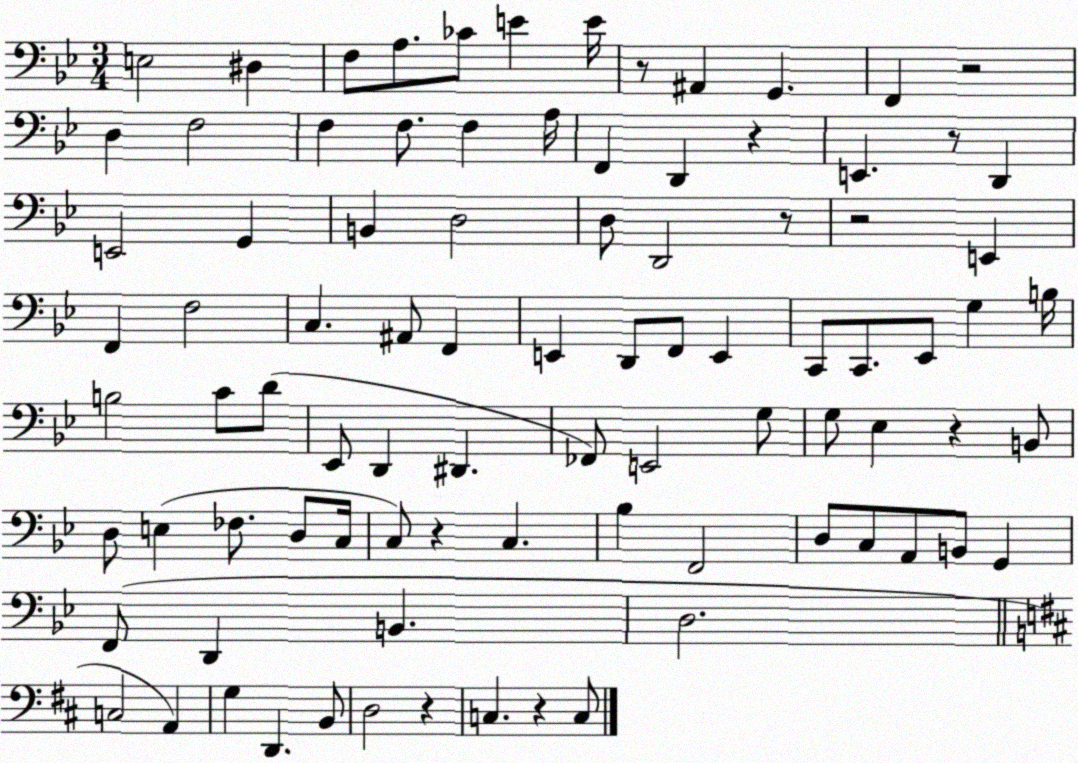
X:1
T:
M:3/4
L:1/8
K:Bb clef=bass
=E,4 ^D,2 | F, A,3/2 _C =E2 =E/2 | z ^A,,2 G,,3 | F,,2 z4 |
D,2 F,4 | F,2 F,3/2 F,2 A,/2 | F,,2 D,,2 z2 | =E,,3 z D,,2 |
=E,,4 G,,2 | =B,,2 D,4 | D, D,,4 z | z4 =E,,2 |
F,,2 F,4 | C,3 ^A,, F,,2 | =E,,2 D,, F,, =E,,2 | C,, C,,3/2 E,, G,2 =B,/2 |
=B,4 C (D | E,, D,,2 ^D,,3 | _F,,) =E,,4 G, | G, E,2 z2 =B,, |
D, (=E,2 _F,3/2 D, C,/2 | C,) z2 C,3 | B,2 F,,4 | D, C, A,, =B,, G,,2 |
(F,, D,,2 =B,,3 | D,6 ||
K:Bm clef=bass
=C,4 A,,2) | G,2 D,,3 B,, | D,4 z2 | =C,3 z2 =C, |]